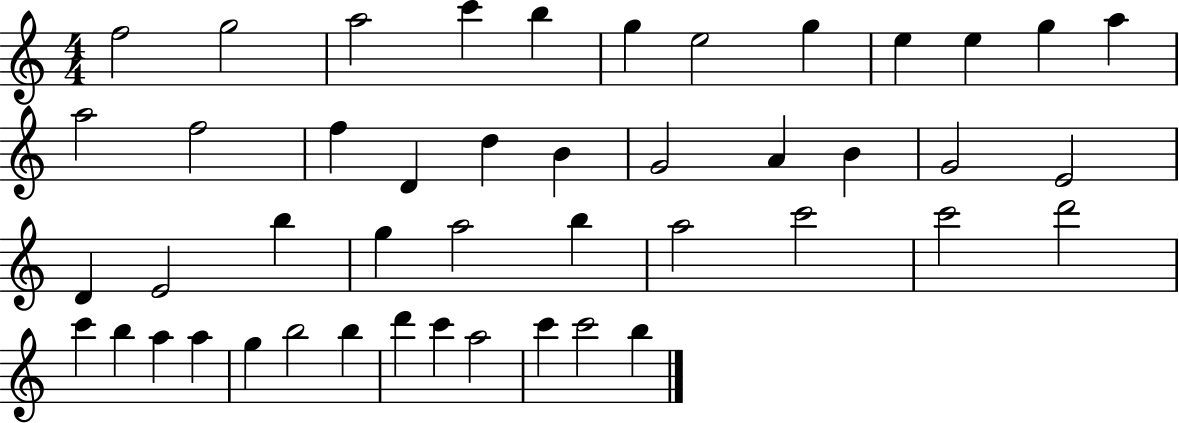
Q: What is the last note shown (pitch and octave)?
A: B5